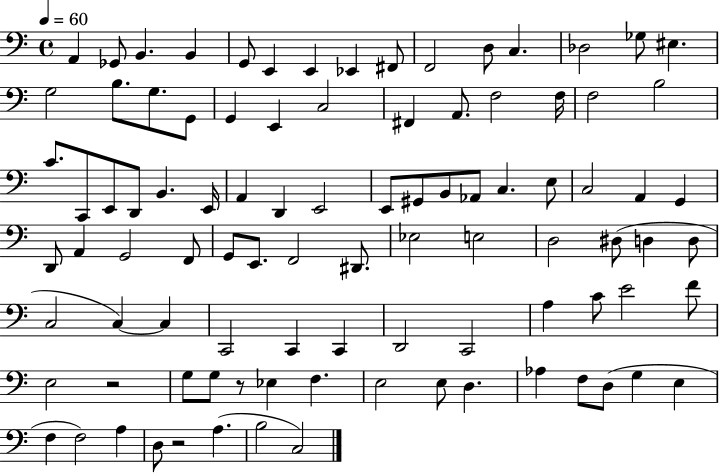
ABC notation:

X:1
T:
M:C
L:1/8
Q:1/4=60
K:C clef=bass
A,,2 _G,, B,,3 B,,2 | G,, E,,2 E,,2 _E,,2 ^F,, | F,,4 D, C,3 | _D,4 _G, ^E,3 |
G,4 B,3/2 G,3/2 G,, | G,,2 E,,2 C,4 | ^F,,2 A,,3/2 =F,4 =F,/2 | F,4 B,4 |
C3/2 C,, E,, D,, B,,3 E,,/2 | A,,2 D,,2 E,,4 | E,, ^G,, B,, _A,, C,3 E, | C,4 A,,2 G,,2 |
D,, A,,2 G,,4 F,, | G,, E,,3/2 F,,4 ^D,,3/2 | _E,4 =E,4 | D,4 (^D, =D,2 =D, |
C,4 C,2-) C,2 | C,,4 C,,2 C,,2 | D,,4 C,,4 | A,2 C E4 F |
E,4 z4 | G, G, z _E,2 F,3 | E,4 E, D,3 | _A,2 F, (D, G,2 E,2 |
F,2 F,4) A,2 | D, z4 (A,3 | B,4 C,4) |]